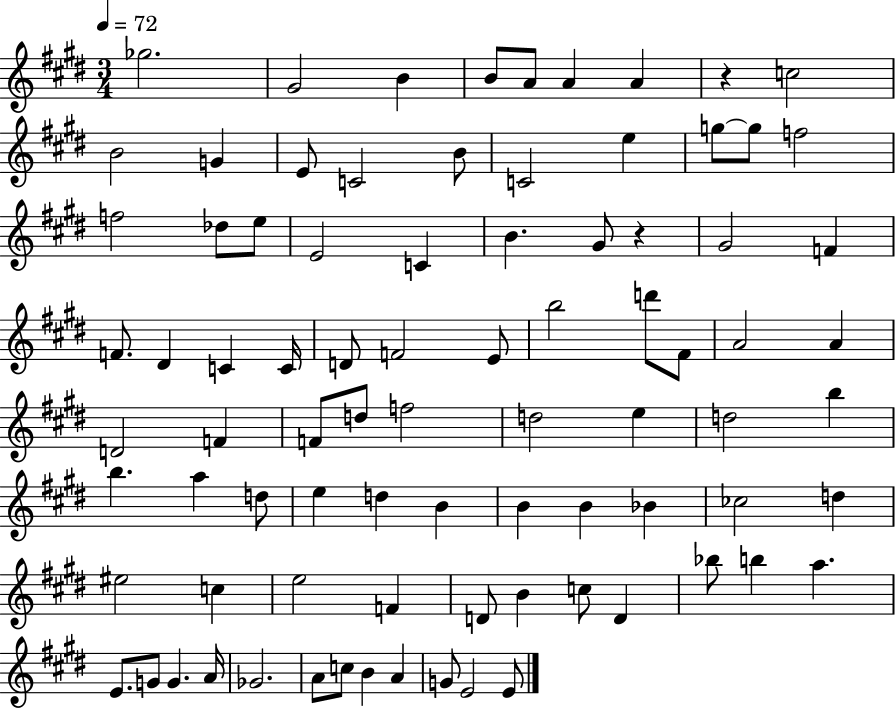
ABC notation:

X:1
T:
M:3/4
L:1/8
Q:1/4=72
K:E
_g6 | G4 B2 | B A A2 A2 | z2 =c4 |
B4 =G2 | E =C4 B | =C4 e2 | =g- =g =f4 |
=f4 _d e | E4 =C2 | B3 G z2 | G4 =F2 |
=F3/2 D2 =C2 =C/2 | =D =F4 E | b4 =d' F | A4 A2 |
=D4 =F2 | =F =d =f4 | =d4 e2 | =d4 b2 |
b3 a2 =d | e2 =d2 B2 | B2 B2 _B2 | _c4 =d2 |
^e4 =c2 | e4 =F2 | =D B2 =c =D2 | _b =b2 a3 |
E3/2 =G =G3 A/2 | _G6 | A =c B2 A2 | =G E4 E |]